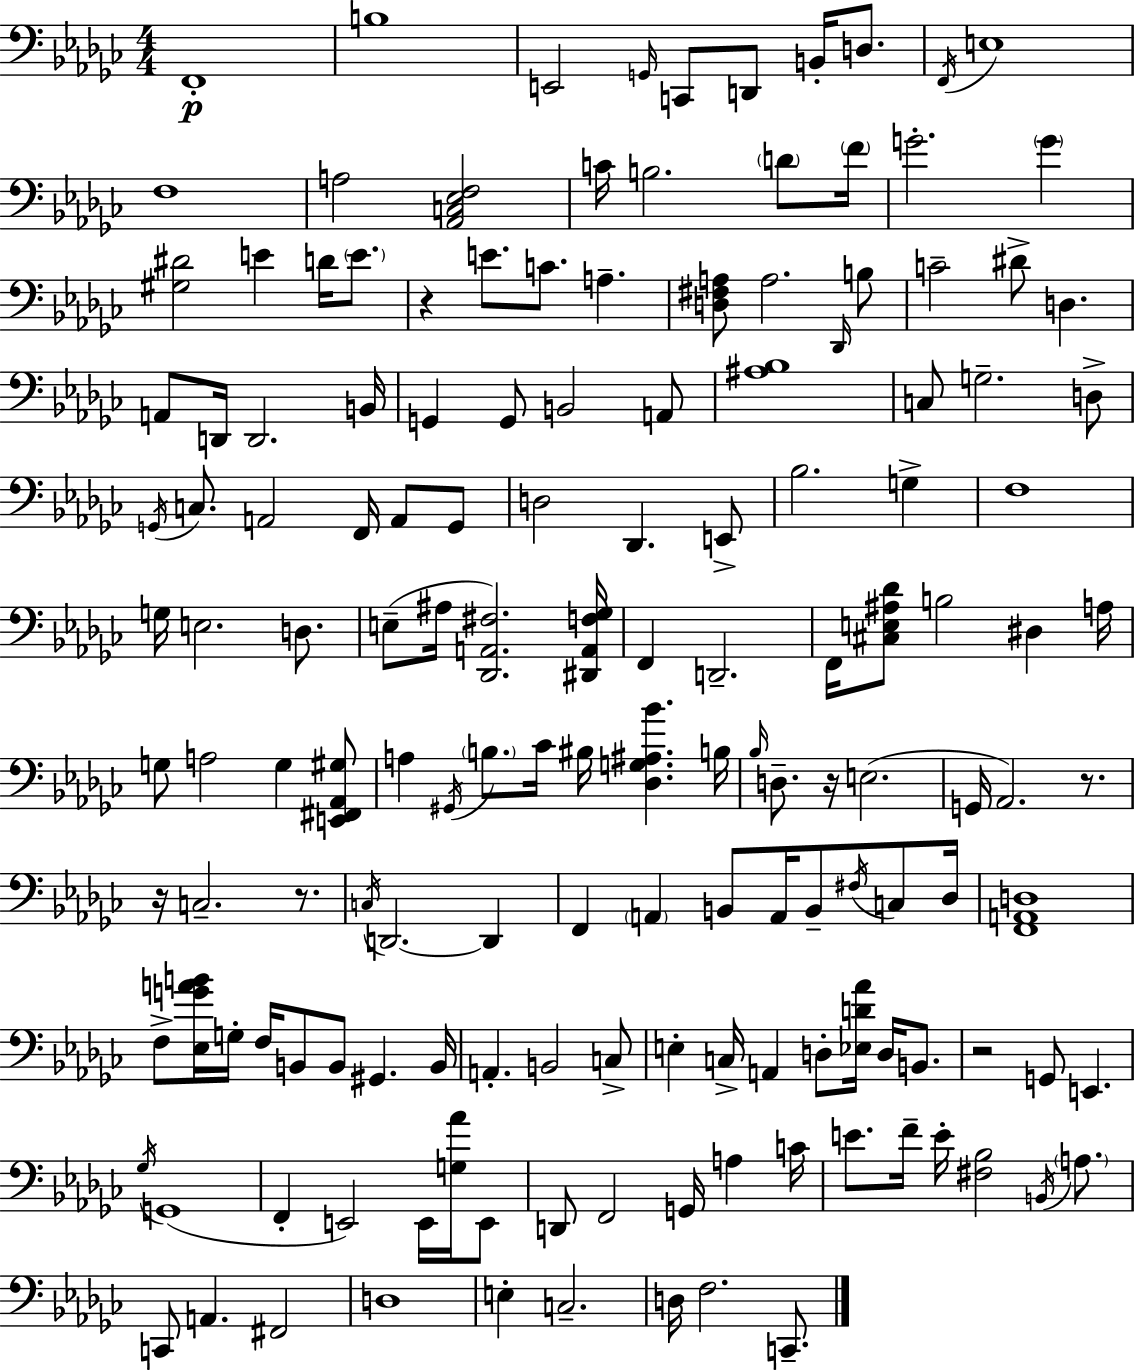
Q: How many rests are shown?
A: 6